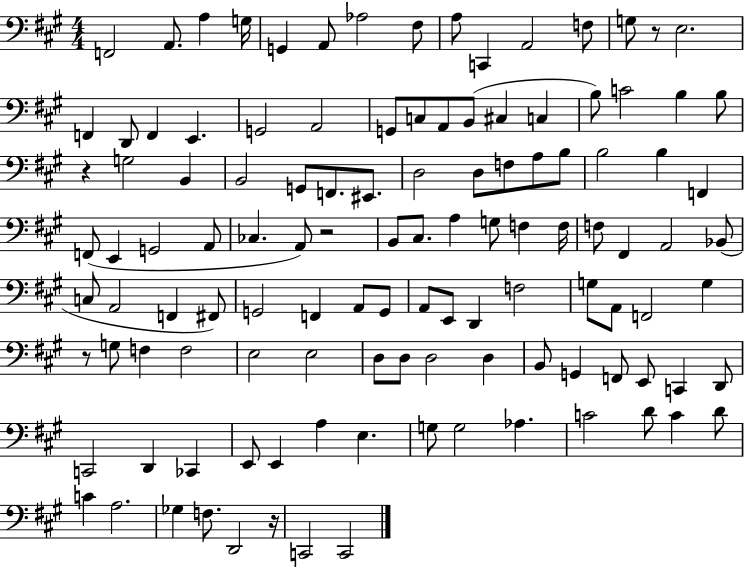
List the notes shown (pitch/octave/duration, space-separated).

F2/h A2/e. A3/q G3/s G2/q A2/e Ab3/h F#3/e A3/e C2/q A2/h F3/e G3/e R/e E3/h. F2/q D2/e F2/q E2/q. G2/h A2/h G2/e C3/e A2/e B2/e C#3/q C3/q B3/e C4/h B3/q B3/e R/q G3/h B2/q B2/h G2/e F2/e. E#2/e. D3/h D3/e F3/e A3/e B3/e B3/h B3/q F2/q F2/e E2/q G2/h A2/e Cb3/q. A2/e R/h B2/e C#3/e. A3/q G3/e F3/q F3/s F3/e F#2/q A2/h Bb2/e C3/e A2/h F2/q F#2/e G2/h F2/q A2/e G2/e A2/e E2/e D2/q F3/h G3/e A2/e F2/h G3/q R/e G3/e F3/q F3/h E3/h E3/h D3/e D3/e D3/h D3/q B2/e G2/q F2/e E2/e C2/q D2/e C2/h D2/q Cb2/q E2/e E2/q A3/q E3/q. G3/e G3/h Ab3/q. C4/h D4/e C4/q D4/e C4/q A3/h. Gb3/q F3/e. D2/h R/s C2/h C2/h